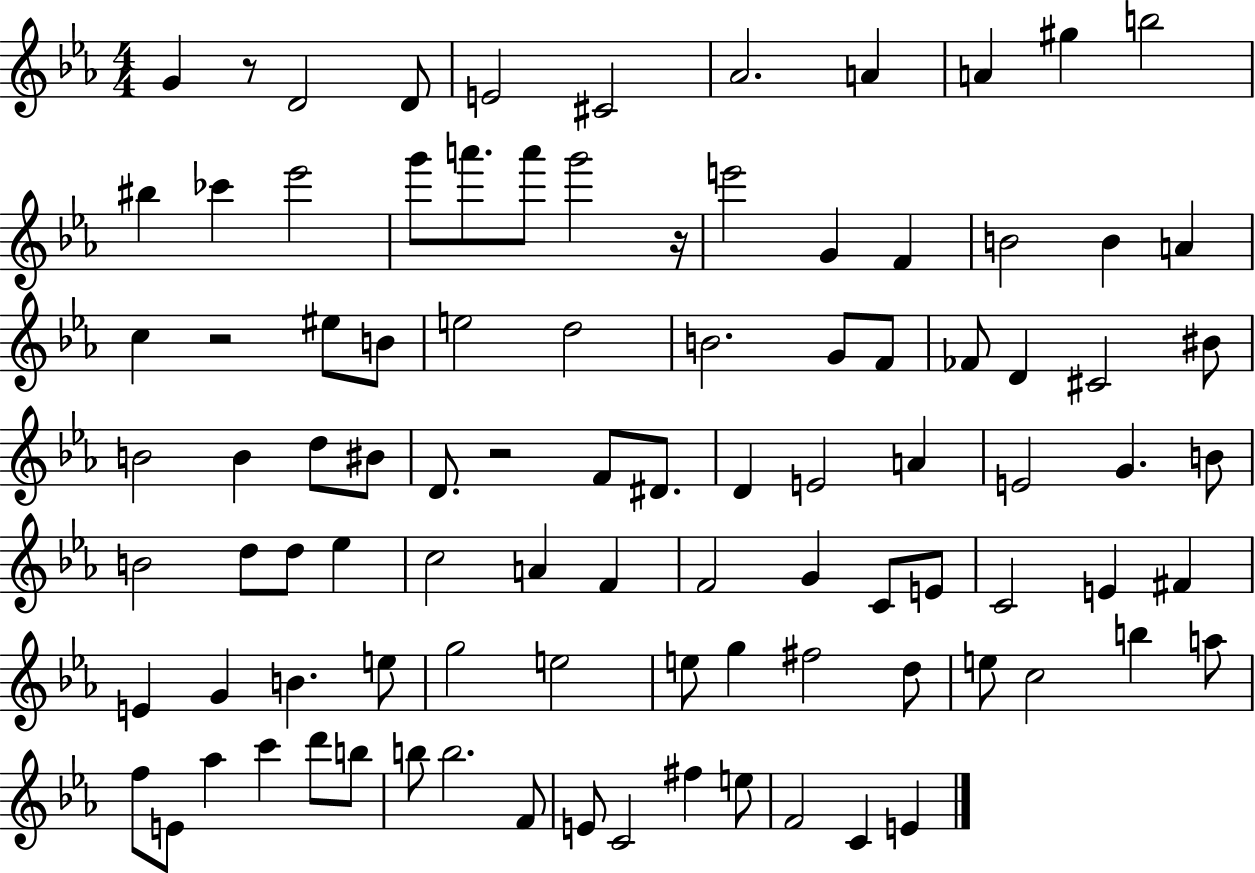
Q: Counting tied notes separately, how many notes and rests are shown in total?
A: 96